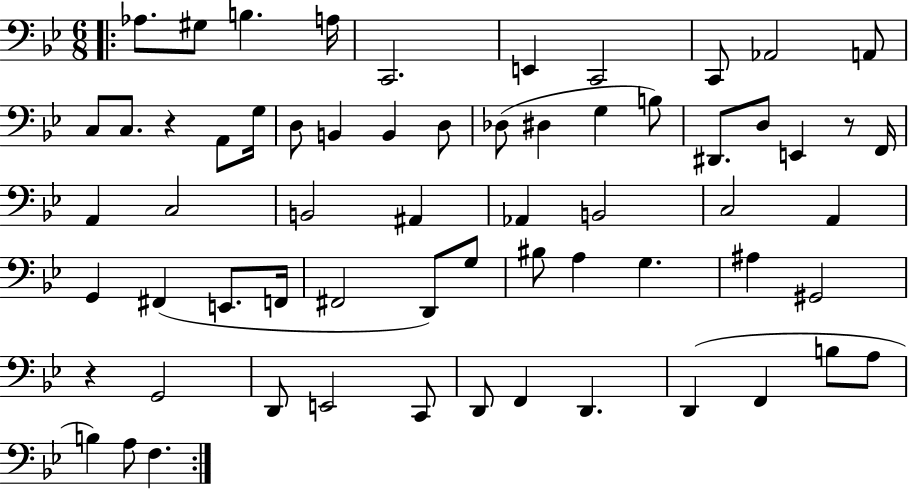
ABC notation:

X:1
T:
M:6/8
L:1/8
K:Bb clef=bass
|: _A,3/2 ^G, =B,3 =A,/2 | C,,6 | =E,,2 C,,4 | C,, _A,,4 =A,, |
C, C,3/2 z2 A,, G,/2 | D, =B,,2 =B,,2 D, | (_D, ^D,2 G,2 =B,) | ^D,,3/2 =D, =E,,2 z F,,/2 |
A,,2 C,4 | =B,,4 ^A,,2 | _A,,2 =B,,4 | C,4 A,,2 |
G,,2 (^F,,2 =E,,3/2 =F,,/2 | ^F,,4 D,,) G, | ^B, A,2 G,3 | ^A,2 ^G,,4 |
z2 G,,4 | D,, =E,,4 C,, | D,, F,,2 D,,3 | (D,,2 F,,2 =B, A, |
=B,2) A, F,3 :|